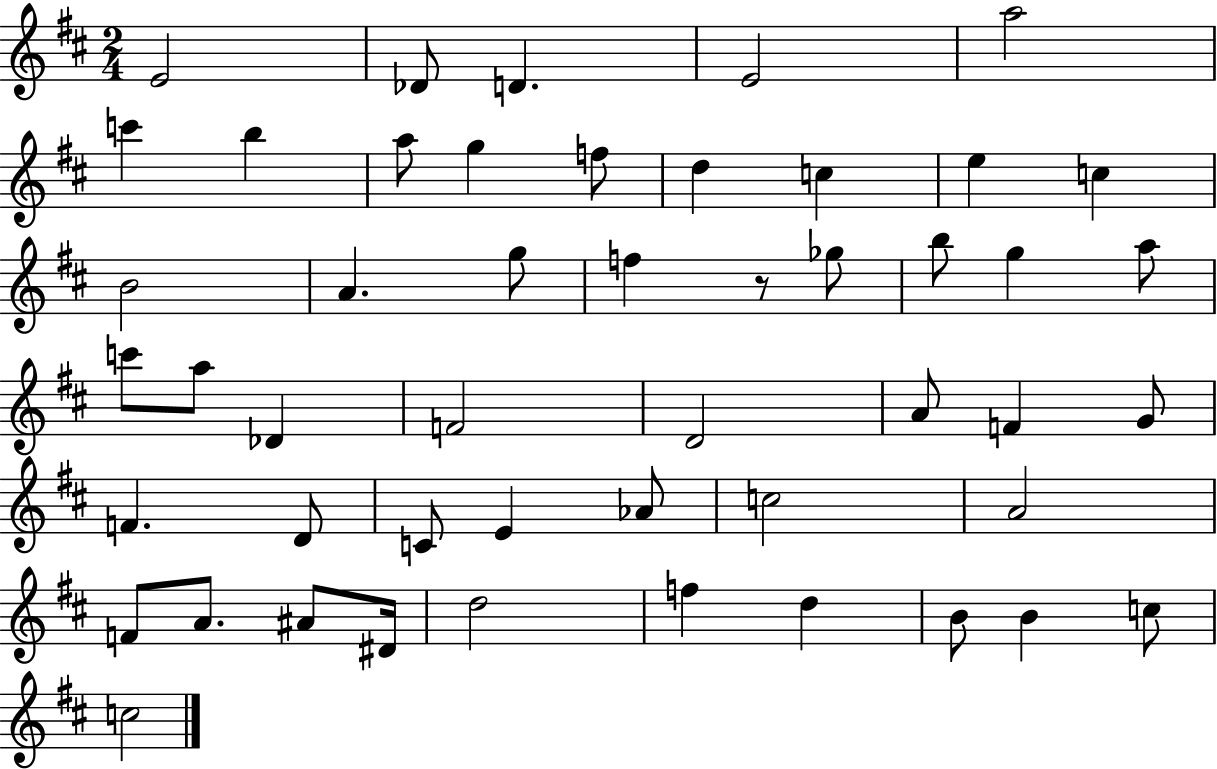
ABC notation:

X:1
T:
M:2/4
L:1/8
K:D
E4 | _D =D3 | E4 | a4 |
=c'2 b2 | a g2 =f | d2 =c2 | e2 =c2 |
B4 | A3 g | =f2 z _g | b g2 a |
=c' a _D2 | =F4 | D4 | A =F2 G |
=F3 D | =C E2 _A | =c4 | A4 |
=F A3/2 ^A ^D/2 | d4 | =f2 d2 | B B2 =c |
=c4 |]